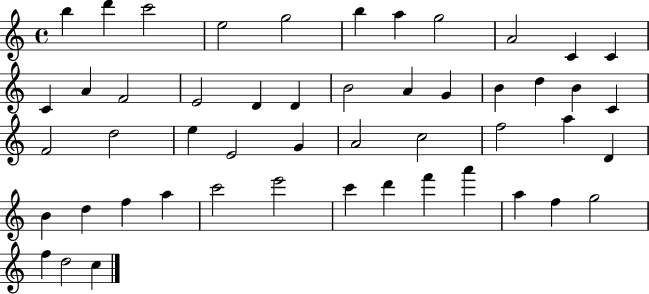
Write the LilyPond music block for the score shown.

{
  \clef treble
  \time 4/4
  \defaultTimeSignature
  \key c \major
  b''4 d'''4 c'''2 | e''2 g''2 | b''4 a''4 g''2 | a'2 c'4 c'4 | \break c'4 a'4 f'2 | e'2 d'4 d'4 | b'2 a'4 g'4 | b'4 d''4 b'4 c'4 | \break f'2 d''2 | e''4 e'2 g'4 | a'2 c''2 | f''2 a''4 d'4 | \break b'4 d''4 f''4 a''4 | c'''2 e'''2 | c'''4 d'''4 f'''4 a'''4 | a''4 f''4 g''2 | \break f''4 d''2 c''4 | \bar "|."
}